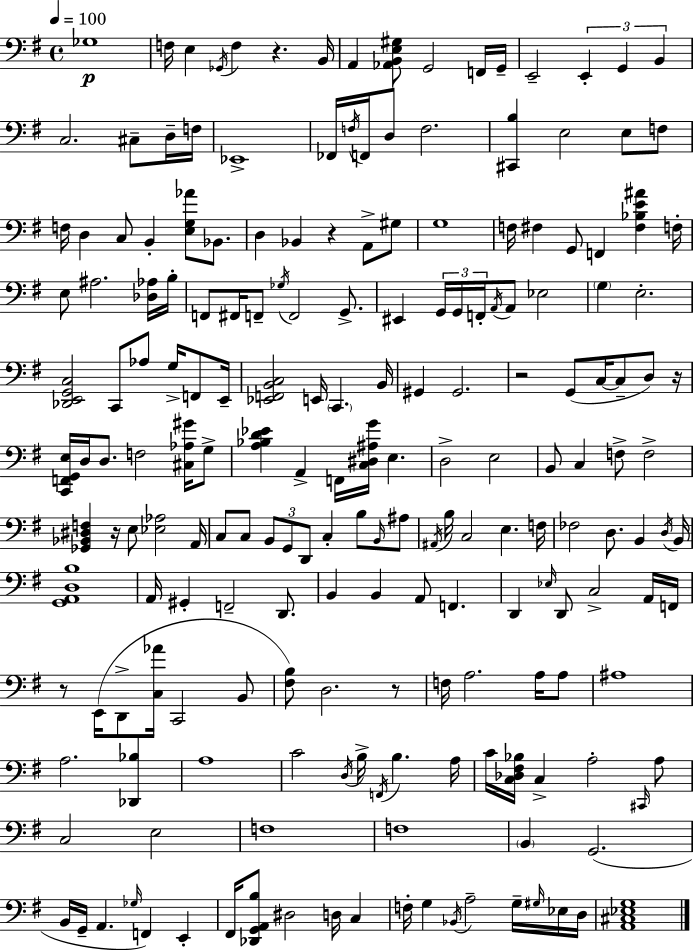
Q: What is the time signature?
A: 4/4